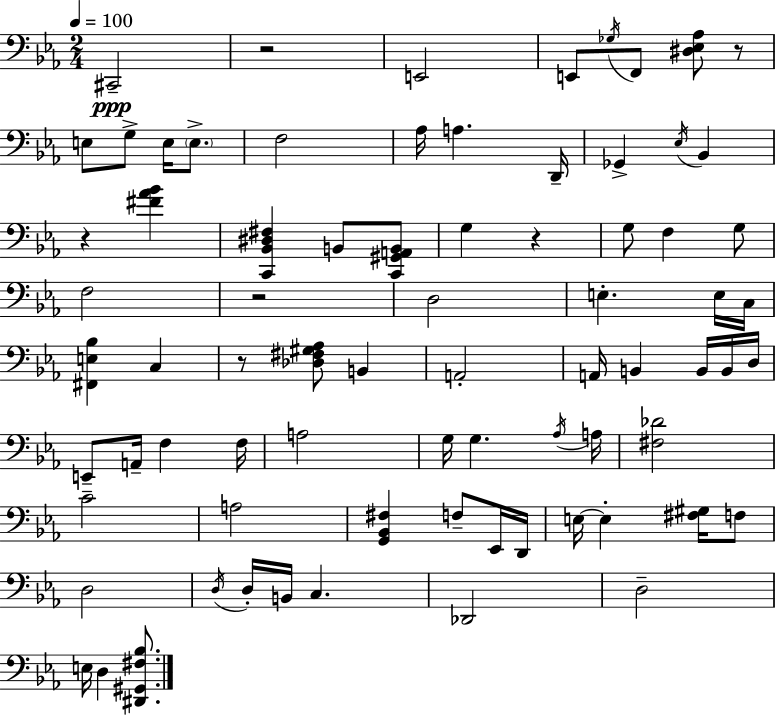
C#2/h R/h E2/h E2/e {Gb3/s} F2/e [D#3,Eb3,Ab3]/e R/e E3/e G3/e E3/s E3/e. F3/h Ab3/s A3/q. D2/s Gb2/q {Eb3/s} Bb2/q R/q [F#4,Ab4,Bb4]/q [C2,Bb2,D#3,F#3]/q B2/e [C2,G#2,A2,B2]/e G3/q R/q G3/e F3/q G3/e F3/h R/h D3/h E3/q. E3/s C3/s [F#2,E3,Bb3]/q C3/q R/e [Db3,F#3,G#3,Ab3]/e B2/q A2/h A2/s B2/q B2/s B2/s D3/s E2/e A2/s F3/q F3/s A3/h G3/s G3/q. {Ab3/s} A3/s [F#3,Db4]/h C4/h A3/h [G2,Bb2,F#3]/q F3/e Eb2/s D2/s E3/s E3/q [F#3,G#3]/s F3/e D3/h {D3/s} D3/s B2/s C3/q. Db2/h D3/h E3/s D3/q [D#2,G#2,F#3,Bb3]/e.